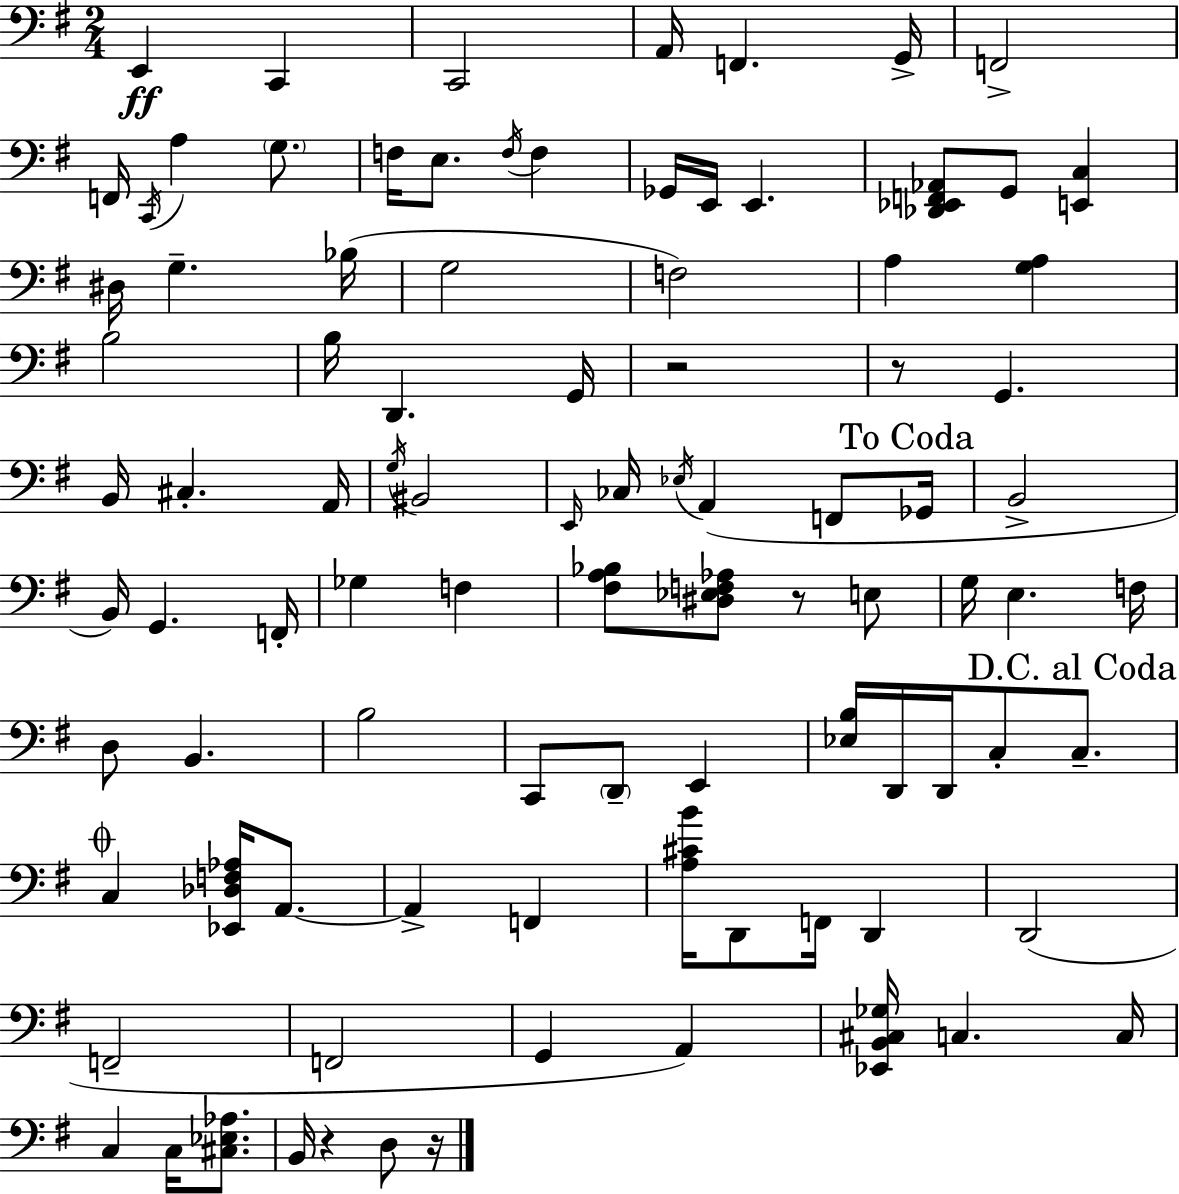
E2/q C2/q C2/h A2/s F2/q. G2/s F2/h F2/s {C2/s} A3/q G3/e. F3/s E3/e. {F3/s} F3/q Gb2/s E2/s E2/q. [Db2,Eb2,F2,Ab2]/e G2/e [E2,C3]/q D#3/s G3/q. Bb3/s G3/h F3/h A3/q [G3,A3]/q B3/h B3/s D2/q. G2/s R/h R/e G2/q. B2/s C#3/q. A2/s {G3/s} B#2/h {E2/s} Cb3/s {Eb3/s} A2/q F2/e Gb2/s B2/h B2/s G2/q. F2/s Gb3/q F3/q [F#3,A3,Bb3]/e [D#3,Eb3,F3,Ab3]/e R/e E3/e G3/s E3/q. F3/s D3/e B2/q. B3/h C2/e D2/e E2/q [Eb3,B3]/s D2/s D2/s C3/e C3/e. C3/q [Eb2,Db3,F3,Ab3]/s A2/e. A2/q F2/q [A3,C#4,B4]/s D2/e F2/s D2/q D2/h F2/h F2/h G2/q A2/q [Eb2,B2,C#3,Gb3]/s C3/q. C3/s C3/q C3/s [C#3,Eb3,Ab3]/e. B2/s R/q D3/e R/s